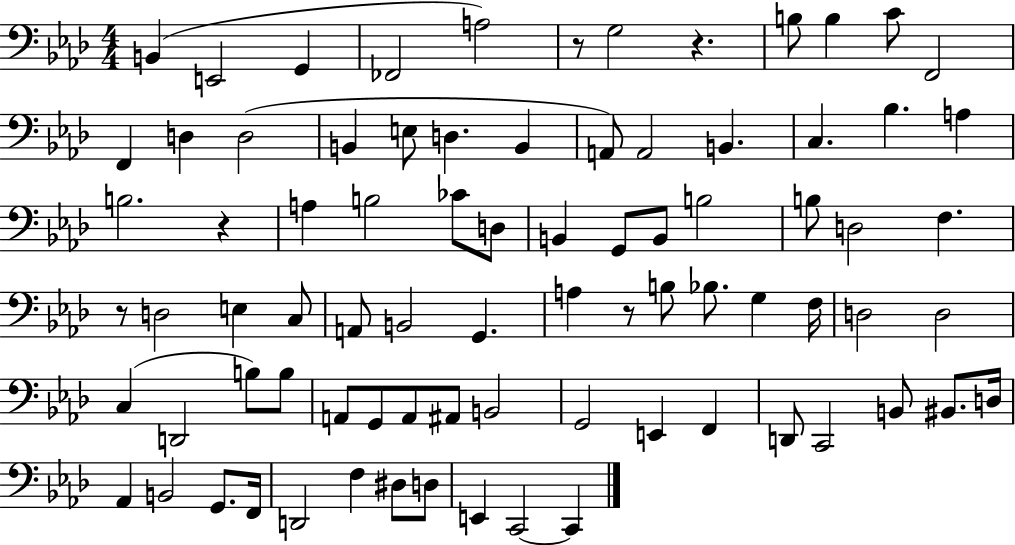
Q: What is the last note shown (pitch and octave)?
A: C2